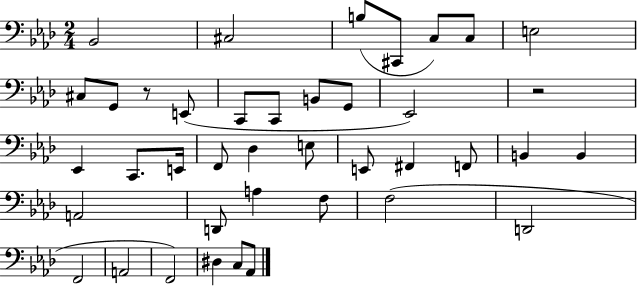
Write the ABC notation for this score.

X:1
T:
M:2/4
L:1/8
K:Ab clef=bass
B,,4 | ^C,4 | (=B, ^C,, =C,) =C, | =E,4 |
^C, G,, z (=E,, | C,, C,, =B,, G,, | E,,4) | z4 |
E,,2 C,,3/2 =E,,/2 | F,, D,2 =E, | =E,, ^F,,2 =F,, | =B,,2 =B,,2 |
=A,,4 | =D,, =A,2 F, | (F,4 | =D,,4 |
F,,4 | =A,,4 | F,,4) | ^D,2 C, A,, |]